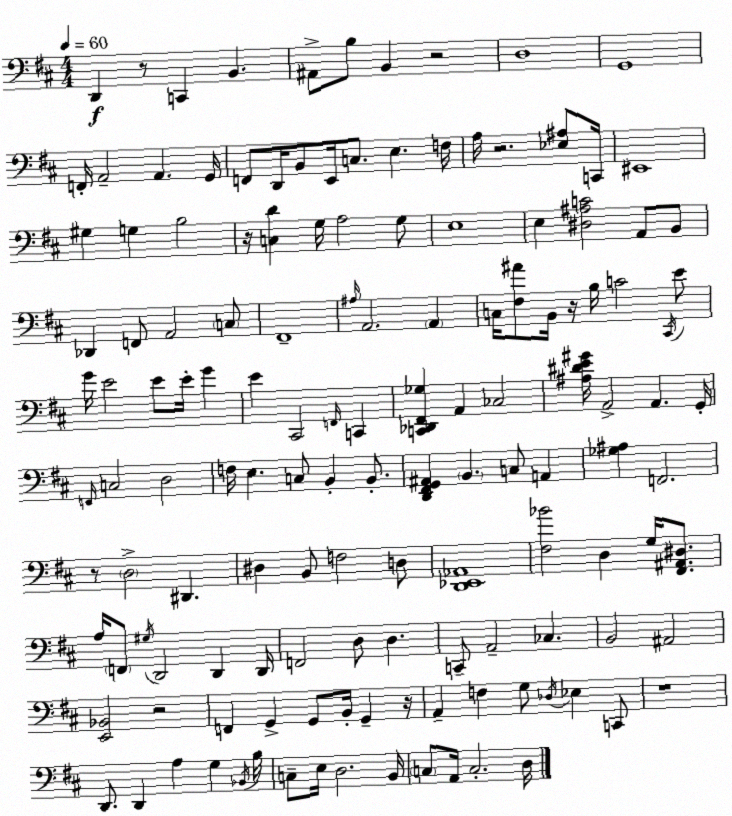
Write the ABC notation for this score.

X:1
T:
M:4/4
L:1/8
Q:1/4=60
K:D clef=bass
!f!D,,2 z =C,,2 B,,3 | !accent!^A,, B, B,,2 z4 | D,8 | G,,8 |
.=F,,/2 !tenuto!A,,4 A,,3 G,,/2 | =F,, D,,/2 B,, E,,/2 =C,3/2 E,3 =F,/2 | A,/2 z6 [_E,^A,] =C,,/2 | ^E,,8 |
^G,2 =G,2 B,4 | z/2 [=C,D]2 G,/2 A,4 G, | E,8 | E,2 [^D,^A,=C]4 =A,, B,, |
_D,,2 =F,, A,,4 =C, | !tenuto!F,,8 | {^A,/2} =A,,6 =A,,2 | =C,/2 [F,^A] B,,/2 z/2 B,/2 =C4 {/^C,,/2} E |
G/2 E4 E .E/2 G2 | E2 C,,4 {=F,,/2} =C,,2 | [=C,,_D,,F,,_G,]2 A,,2 _C,4 | [^A,^DE^G]/2 !accent!=A,,4 =A,,3 .=G,,/2 |
{=F,,/2} =C,4 D,4 | =F,/2 E,3 =C, .B,,2 .B,,3/2 | [D,,F,,G,,^A,,]2 B,,3 =C, =A,,2 | [_G,^A,]2 =F,,6 |
z !accent!D,4 ^D,,3 | ^D,2 B,, =F,4 =D, | [D,,_E,,_A,,]8 | [F,_B]4 D,2 G,/2 [F,,^A,,^D,]3/2 |
A,/2 =F,, {/^G,/2} D,,4 D,,2 D,,/2 | =F,,4 D, D,3 | !tenuto!=C,, !tenuto!A,,4 _C,3 | B,,4 ^A,,4 |
[E,,_B,,]4 z4 | =F,,2 !accent!G,,2 G,, .B,,/2 !tenuto!G,,2 z/2 | !tenuto!A,,2 =F,2 G, {/_D,/2} _E,2 =C,, | z8 |
D,,3/2 D,,2 A,2 G,2 {/_B,,/2} =B,/2 | !tenuto!=C, E,/2 D,6 B,,/2 | =C, A,,/2 .=C,6 D,/2 |]